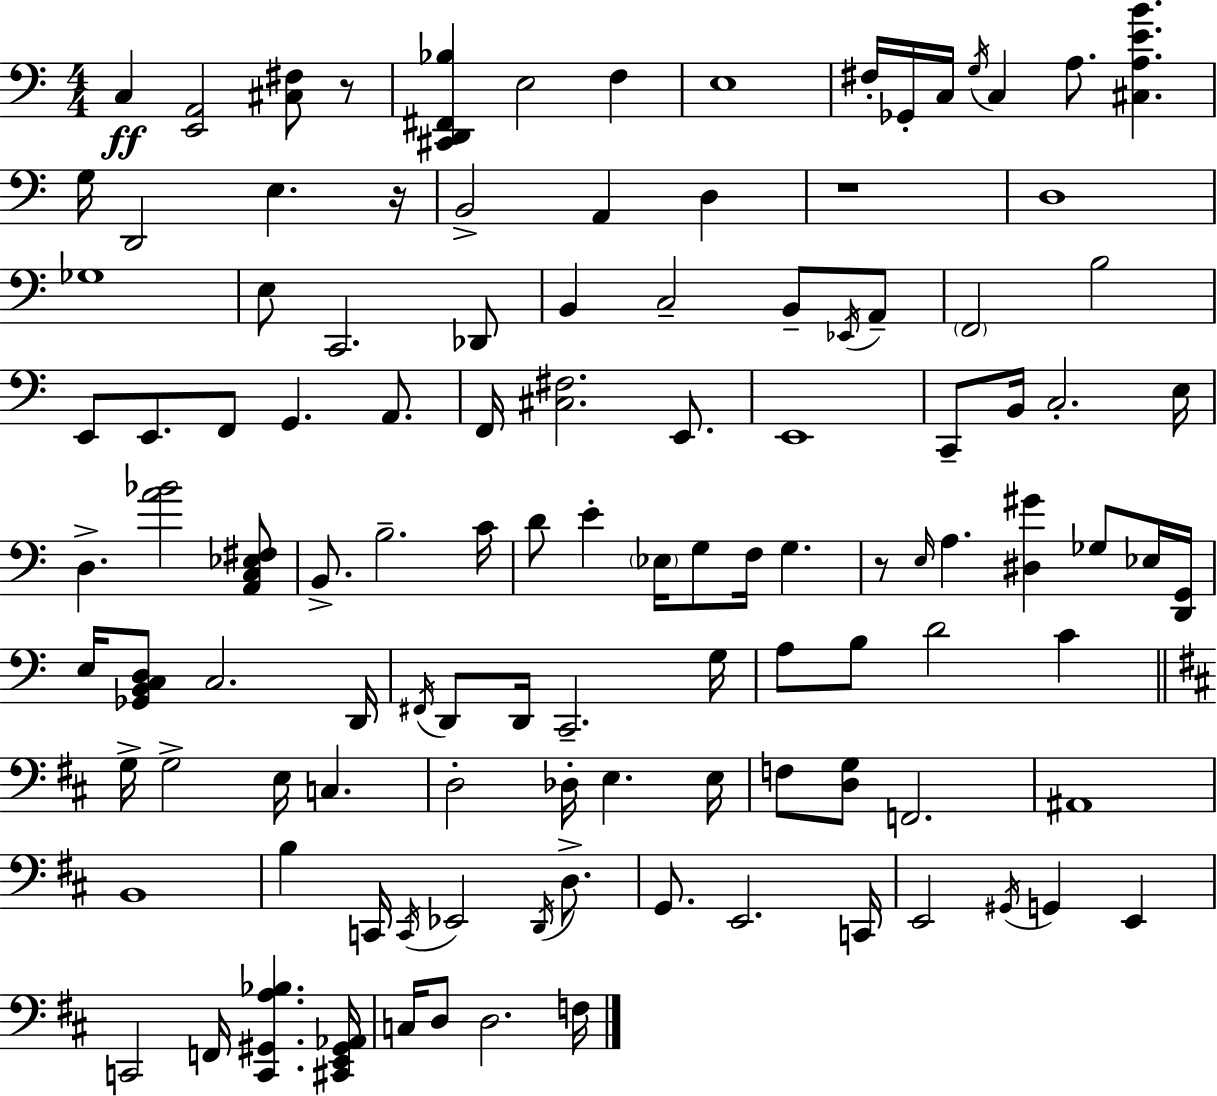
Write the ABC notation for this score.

X:1
T:
M:4/4
L:1/8
K:C clef=bass
!ff!C,2 [E,,A,,]4 [^C,^F,] z | [^C,,D,,^F,,_B,]2 E,4 =F,2 | E,8 | .^F,/2 ._G,,/2 C,/2 {/=G,/2} C,2 A,3/2 [^C,A,EB]3 |
G,/2 D,,4 E,3 z/2 | !accent!B,,4 A,,2 D,2 | z8 | D,8 |
_G,8 | E, C,,6 _D,, | B,,2 !tenuto!C,4 !tenuto!B,, {/_E,,/2} !tenuto!A,, | F,,4 B,4 |
E,, E,,3/2 F,, G,,3 A,,3/2 | F,,/2 [^C,^F,]6 E,,3/2 | E,,8 | !tenuto!C,, B,,/2 .C,6 E,/2 |
!accent!D,3 [A_B]4 [A,,C,_E,^F,] | !accent!B,,3/2 !tenuto!B,6 C/2 | D .E2 _E,/2 G, F,/2 G,3 | z {E,/2} A,3 [^D,^G]2 _G, _E,/2 [=D,,=G,,]/2 |
E,/2 [_G,,B,,C,D,] C,6 D,,/2 | {/^F,,/2} D,, D,,/2 !tenuto!C,,6 G,/2 | A, B, D4 C2 ||
K:Bm clef=bass
!accent!G,/2 !accent!G,4 E,/2 =C,3 | .D,4 ._D,/2 E,3 E,/2 | =F, [D,G,] =F,,6 | ^A,,8 |
B,,8 | B,2 =C,,/2 {/=C,,/2} _E,,4 {/D,,/2} !accent!D,3/2 | G,,3/2 E,,6 =C,,/2 | E,,4 {/^G,,/2} =G,,2 E,,2 |
=C,,4 =F,,/2 [=C,,^G,,A,_B,]3 [^C,,E,,^G,,_A,,]/2 | =C,/2 D, D,6 =F,/2 |]